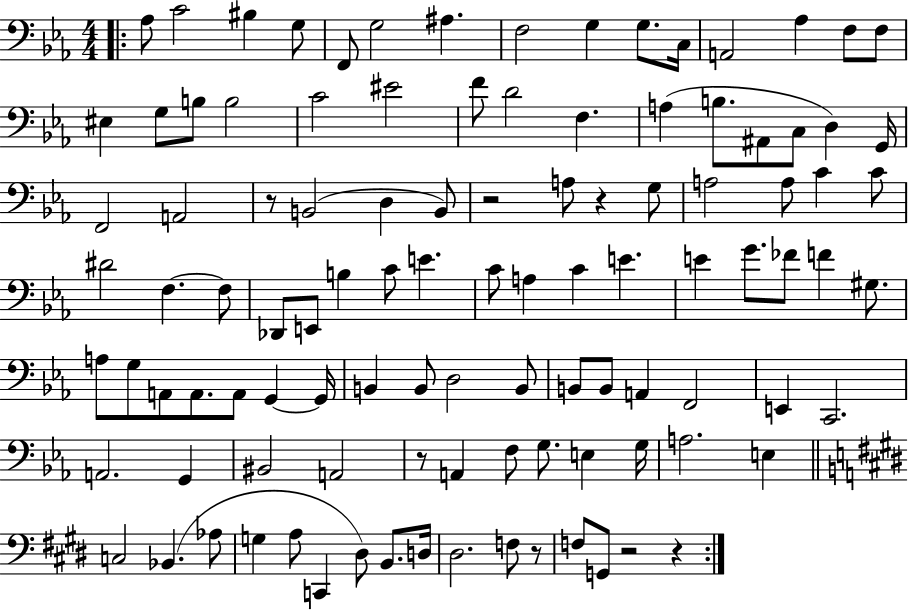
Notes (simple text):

Ab3/e C4/h B#3/q G3/e F2/e G3/h A#3/q. F3/h G3/q G3/e. C3/s A2/h Ab3/q F3/e F3/e E#3/q G3/e B3/e B3/h C4/h E#4/h F4/e D4/h F3/q. A3/q B3/e. A#2/e C3/e D3/q G2/s F2/h A2/h R/e B2/h D3/q B2/e R/h A3/e R/q G3/e A3/h A3/e C4/q C4/e D#4/h F3/q. F3/e Db2/e E2/e B3/q C4/e E4/q. C4/e A3/q C4/q E4/q. E4/q G4/e. Fb4/e F4/q G#3/e. A3/e G3/e A2/e A2/e. A2/e G2/q G2/s B2/q B2/e D3/h B2/e B2/e B2/e A2/q F2/h E2/q C2/h. A2/h. G2/q B#2/h A2/h R/e A2/q F3/e G3/e. E3/q G3/s A3/h. E3/q C3/h Bb2/q. Ab3/e G3/q A3/e C2/q D#3/e B2/e. D3/s D#3/h. F3/e R/e F3/e G2/e R/h R/q